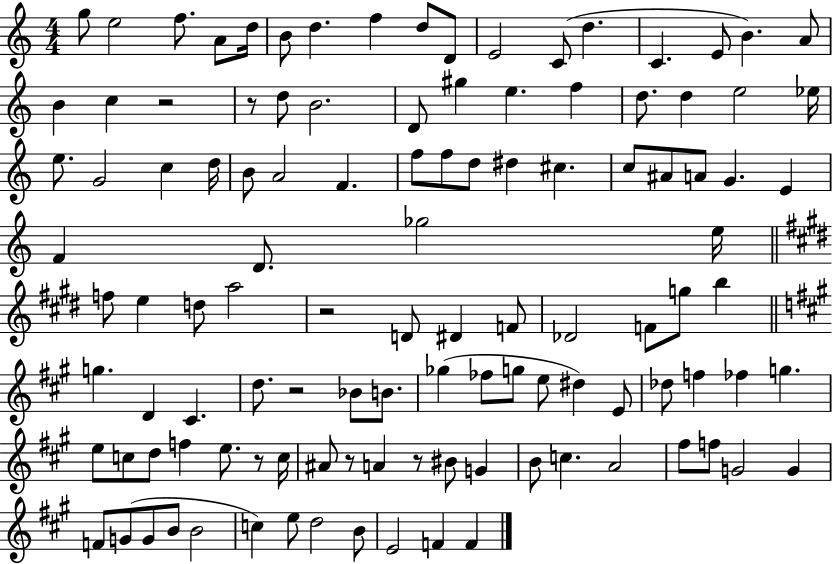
G5/e E5/h F5/e. A4/e D5/s B4/e D5/q. F5/q D5/e D4/e E4/h C4/e D5/q. C4/q. E4/e B4/q. A4/e B4/q C5/q R/h R/e D5/e B4/h. D4/e G#5/q E5/q. F5/q D5/e. D5/q E5/h Eb5/s E5/e. G4/h C5/q D5/s B4/e A4/h F4/q. F5/e F5/e D5/e D#5/q C#5/q. C5/e A#4/e A4/e G4/q. E4/q F4/q D4/e. Gb5/h E5/s F5/e E5/q D5/e A5/h R/h D4/e D#4/q F4/e Db4/h F4/e G5/e B5/q G5/q. D4/q C#4/q. D5/e. R/h Bb4/e B4/e. Gb5/q Fb5/e G5/e E5/e D#5/q E4/e Db5/e F5/q Fb5/q G5/q. E5/e C5/e D5/e F5/q E5/e. R/e C5/s A#4/e R/e A4/q R/e B#4/e G4/q B4/e C5/q. A4/h F#5/e F5/e G4/h G4/q F4/e G4/e G4/e B4/e B4/h C5/q E5/e D5/h B4/e E4/h F4/q F4/q